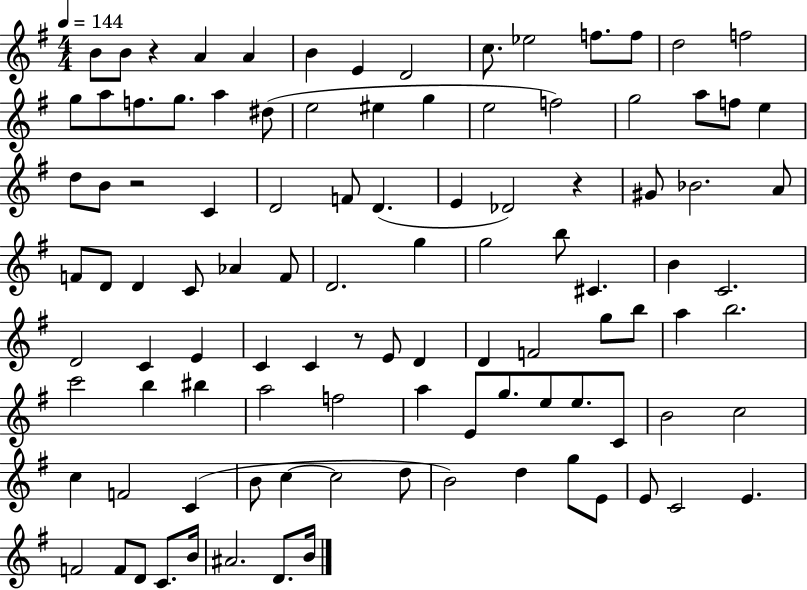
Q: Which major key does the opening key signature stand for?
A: G major